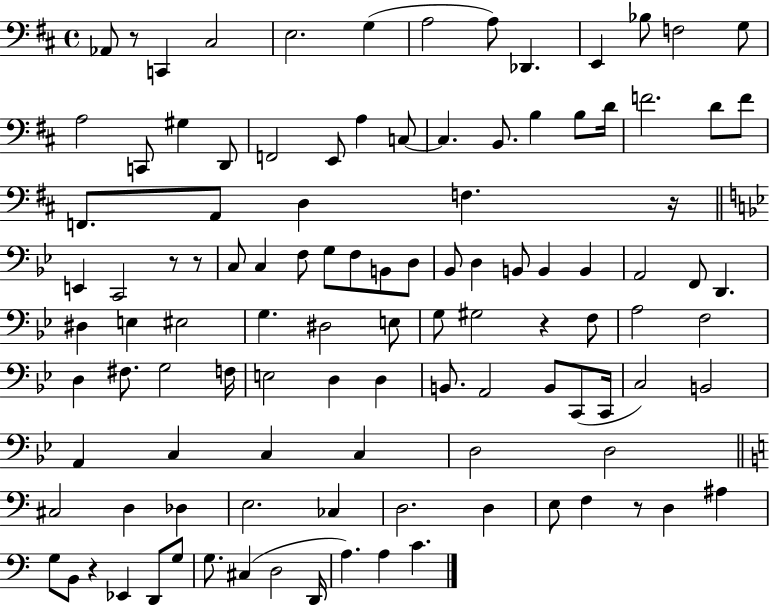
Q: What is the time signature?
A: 4/4